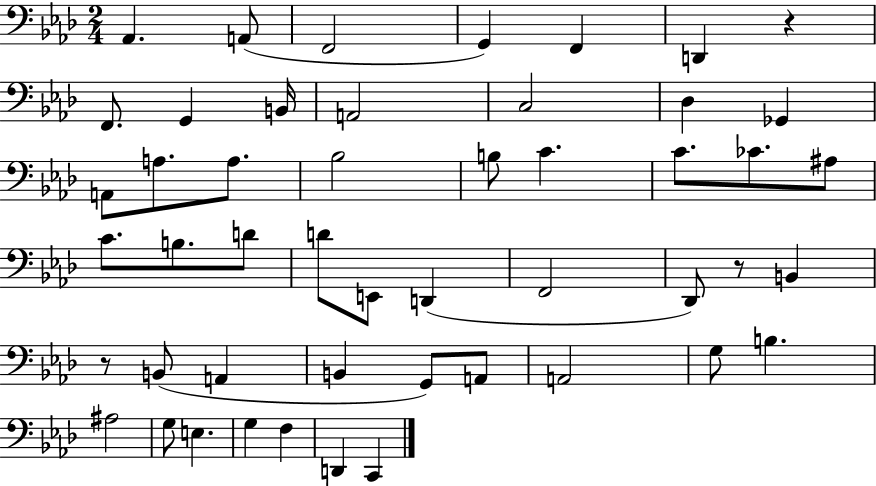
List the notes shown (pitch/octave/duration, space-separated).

Ab2/q. A2/e F2/h G2/q F2/q D2/q R/q F2/e. G2/q B2/s A2/h C3/h Db3/q Gb2/q A2/e A3/e. A3/e. Bb3/h B3/e C4/q. C4/e. Cb4/e. A#3/e C4/e. B3/e. D4/e D4/e E2/e D2/q F2/h Db2/e R/e B2/q R/e B2/e A2/q B2/q G2/e A2/e A2/h G3/e B3/q. A#3/h G3/e E3/q. G3/q F3/q D2/q C2/q